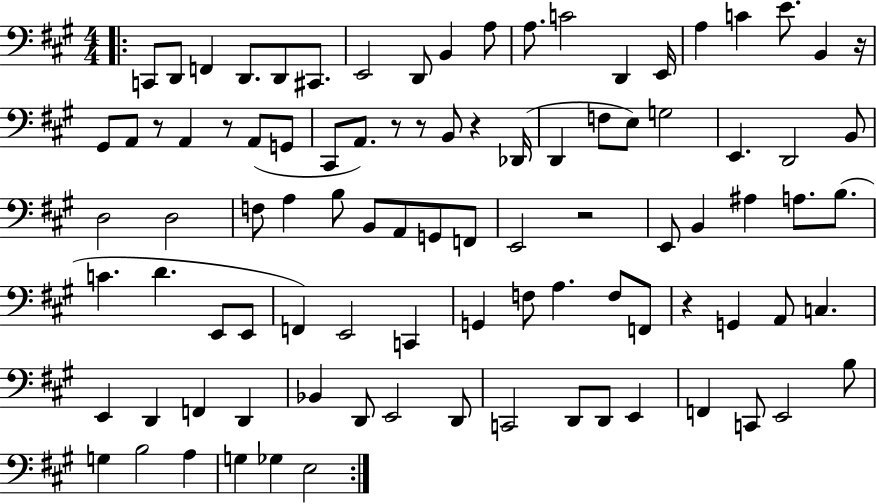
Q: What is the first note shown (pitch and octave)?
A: C2